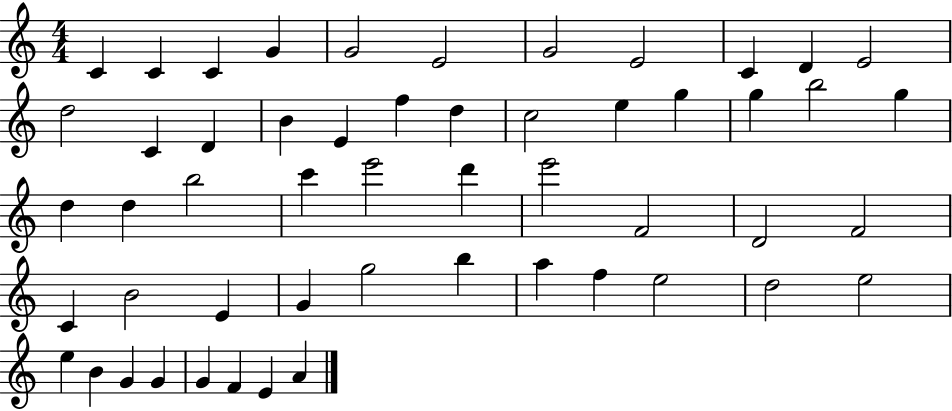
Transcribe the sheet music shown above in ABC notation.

X:1
T:
M:4/4
L:1/8
K:C
C2 C2 C2 G2 | G4 E4 | G4 E4 | C2 D2 E4 |
d4 C2 D2 | B2 E2 f2 d2 | c4 e2 g2 | g2 b4 g2 |
d2 d2 b4 | c'2 e'4 d'2 | e'4 F4 | D4 F4 |
C2 B4 E2 | G2 g4 b2 | a2 f2 e4 | d4 e4 |
e2 B2 G2 G2 | G2 F2 E2 A2 |]